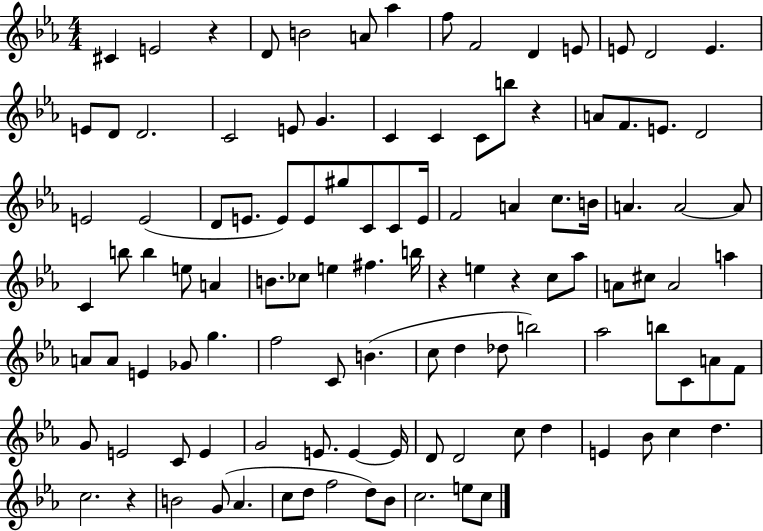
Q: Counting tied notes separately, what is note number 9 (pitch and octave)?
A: D4